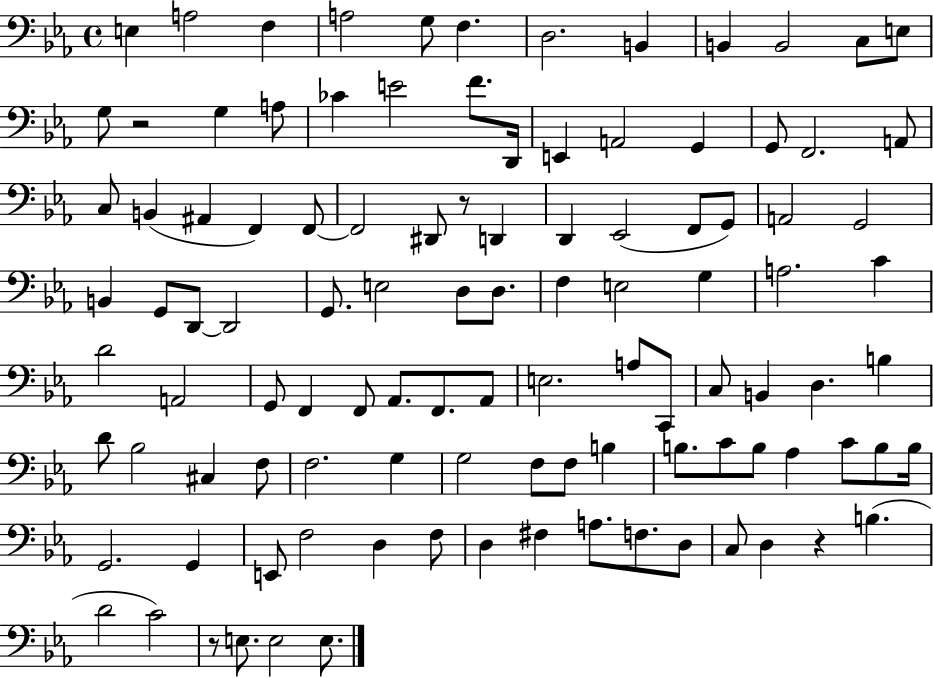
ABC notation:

X:1
T:
M:C
L:1/8
K:Eb clef=bass
=E,2 =A,4 F,2 | =A,4 G, F,3 | D,6 =B,,2 | =B,,2 =B,,4 C, =E, |
G, z4 G,2 =A, | _C2 =E4 F3/2 D,,/2 | =E,,2 =A,,4 G,,2 | G,, F,,6 =A,, |
C, (=B,,2 ^A,,2 F,,2) F,,- | F,,4 ^D,, z =D,,2 | D,,2 (E,,4 F,, G,,) | =A,,4 G,,4 |
=B,,2 G,, D,,- D,,4 | G,,3/2 =E,4 D, D,3/2 | F,2 =E,4 G,2 | =A,6 C2 |
D4 =A,,4 | G,, F,,2 F,, A,,3/2 F,,3/2 A,, | =E,6 =A, C,, | C, =B,,2 D,3 =B,2 |
D B,4 ^C,2 F, | F,6 G,2 | G,4 F, F, =B,2 | =B,3/2 C =B, A,2 C =B, =B,/2 |
G,,6 G,,2 | =E,, F,4 D,2 F, | D,2 ^F,2 =A,3/2 =F,3/2 D, | C, D,2 z2 (=B,3 |
D4 C4) | z =E,3/2 =E,4 =E,3/2 |]